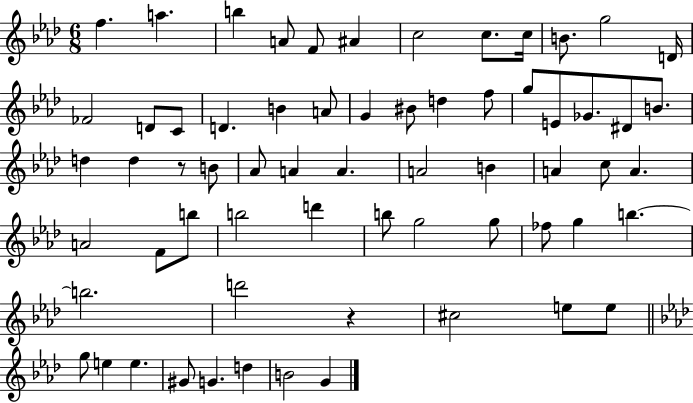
X:1
T:
M:6/8
L:1/8
K:Ab
f3 =a3 | =b2 =A F ^A2 | c4 c3/2 c/2 | =B3/2 g4 =D/2 |
_F4 =D C | =D3 =B2 =A | G2 ^B =d2 f | g =E _G3/2 ^D =B3/2 |
=d2 =d2 z =B | A =A2 =A3 | =A4 =B2 | =A2 c =A3 |
=A4 F =b | =b4 =d'2 | =b g4 g | _f g2 =b3- |
=b6 | =d'4 z2 | ^c4 =e =e ||
K:Ab
g =e2 =e3 | ^G =G3 =d2 | =B4 G2 |]